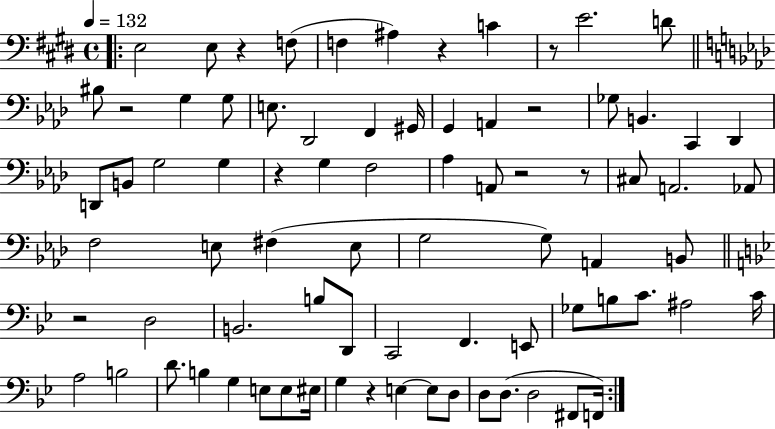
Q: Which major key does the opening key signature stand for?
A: E major